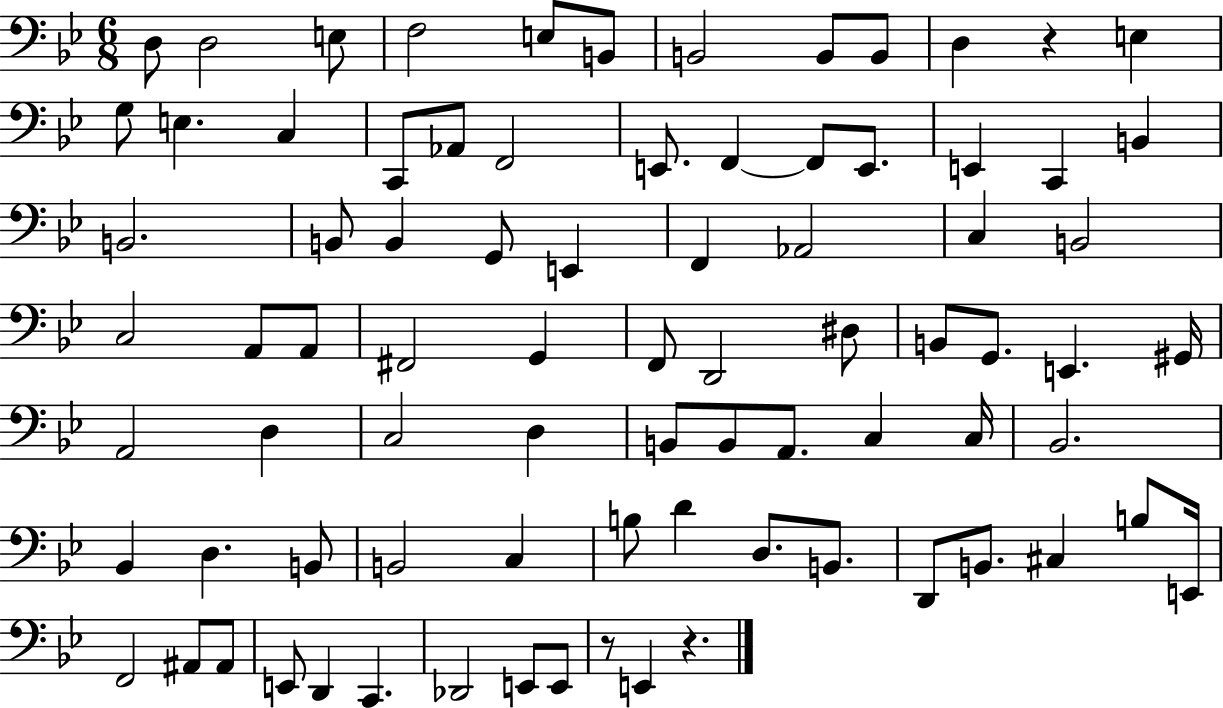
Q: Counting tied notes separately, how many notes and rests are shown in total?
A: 82